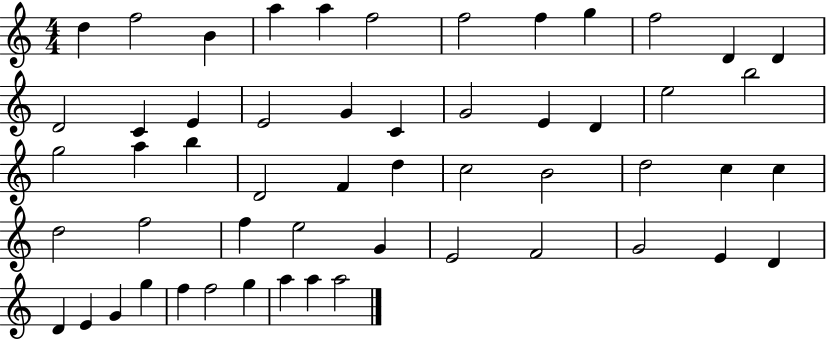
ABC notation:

X:1
T:
M:4/4
L:1/8
K:C
d2 f4 B2 | a2 a2 f4 | f4 f2 g2 | f4 D2 D2 |
D4 C2 E2 | E4 G2 C2 | G4 E2 D2 | e4 b4 |
g4 a2 b2 | D4 F2 d2 | c4 B4 | d4 c2 c2 |
d4 f4 | f2 e4 G2 | E4 F4 | G4 E2 D2 |
D2 E2 G2 g2 | f2 f4 g2 | a2 a2 a4 |]